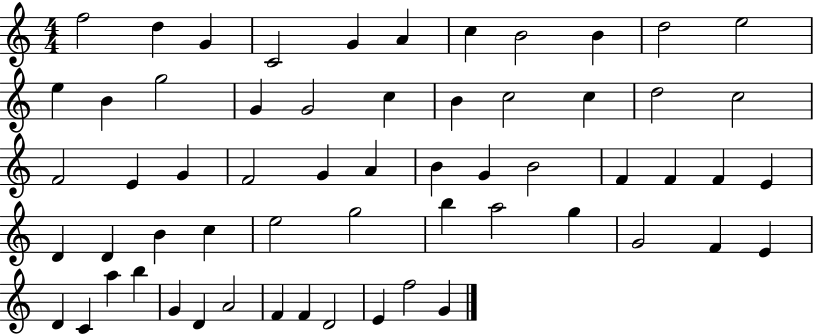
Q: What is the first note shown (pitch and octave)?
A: F5